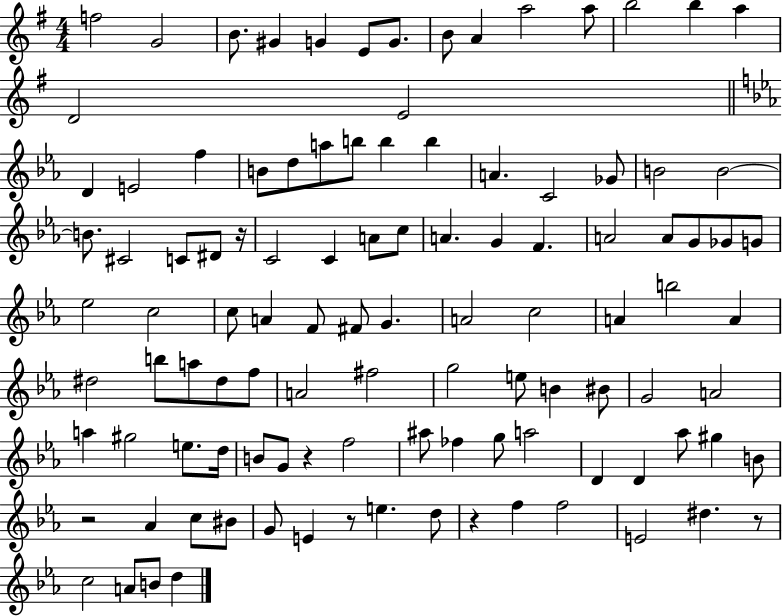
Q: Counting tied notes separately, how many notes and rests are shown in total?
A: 108